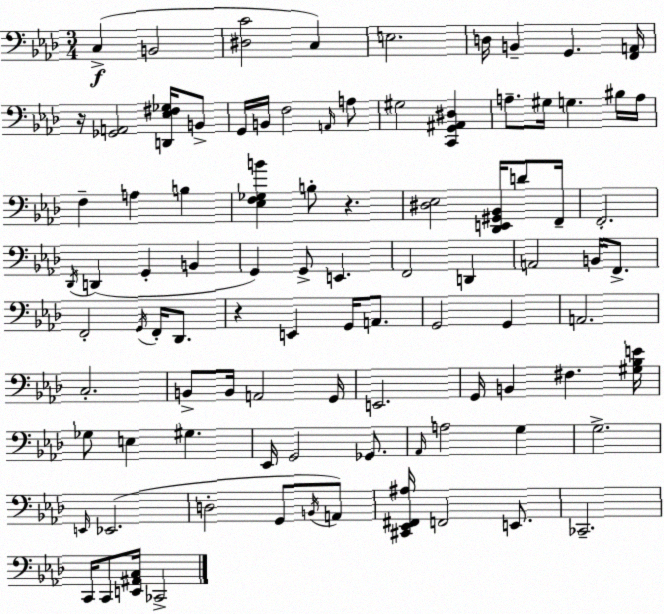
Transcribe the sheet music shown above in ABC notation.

X:1
T:
M:3/4
L:1/8
K:Fm clef=bass
(!f!!accent!C,2 =B,,4 | [^D,C]4 C,2) | =E,6 | =D,/2 !tenuto!=B,,2 G,,3 [F,,=A,,]/2 |
z/2 [_G,,=A,,]4 [=D,,E,^F,_G,]/2 !accent!=B,, | G,,/2 =B,,/2 F,4 {=A,,/2} =A, | ^G,4 [C,,=G,,^A,,^D,]2 | !tenuto!=A,3/2 ^G,/2 =G,3 ^B,/2 =A,/2 |
!tenuto!F,2 =A,2 =B,2 | [E,F,_G,=B]2 .=B, z3 | [^D,E,]4 [_D,,=E,,^G,,B,,]/2 =D !tenuto!F,,/2 | .F,,6 |
{/D,,/2} (=D,,2 .G,,2 =B,,2 | G,,2) !accent!G,, =E,,3 | F,,4 =D,,2 | =A,,4 =B,,/2 !accent!F,,3/2 |
.F,,4 {/G,,/2} .F,,/2 D,,3/2 | z2 =E,,2 G,,/2 =A,,3/2 | G,,4 G,,2 | =A,,6 |
.C,6 | !accent!=B,, =B,,/2 =A,,4 G,,/2 | =E,,6 | G,,/2 =B,,2 ^F,3 [^G,_B,=E]/2 |
_G, =E,2 ^G,3 | E,,/2 G,,4 _G,,3/2 | {A,,/2} =A,4 G,2 | !accent!G,6 |
{=E,,/2} (_E,,6 | .=D,4 G,, {/=B,,/2} =A,,) | [^C,,E,,^F,,^A,]/2 =F,,4 =E,,3/2 | !tenuto!_C,,6 |
C,,/2 C,, [=E,,^A,,C,]/2 !accent!_C,,4 |]